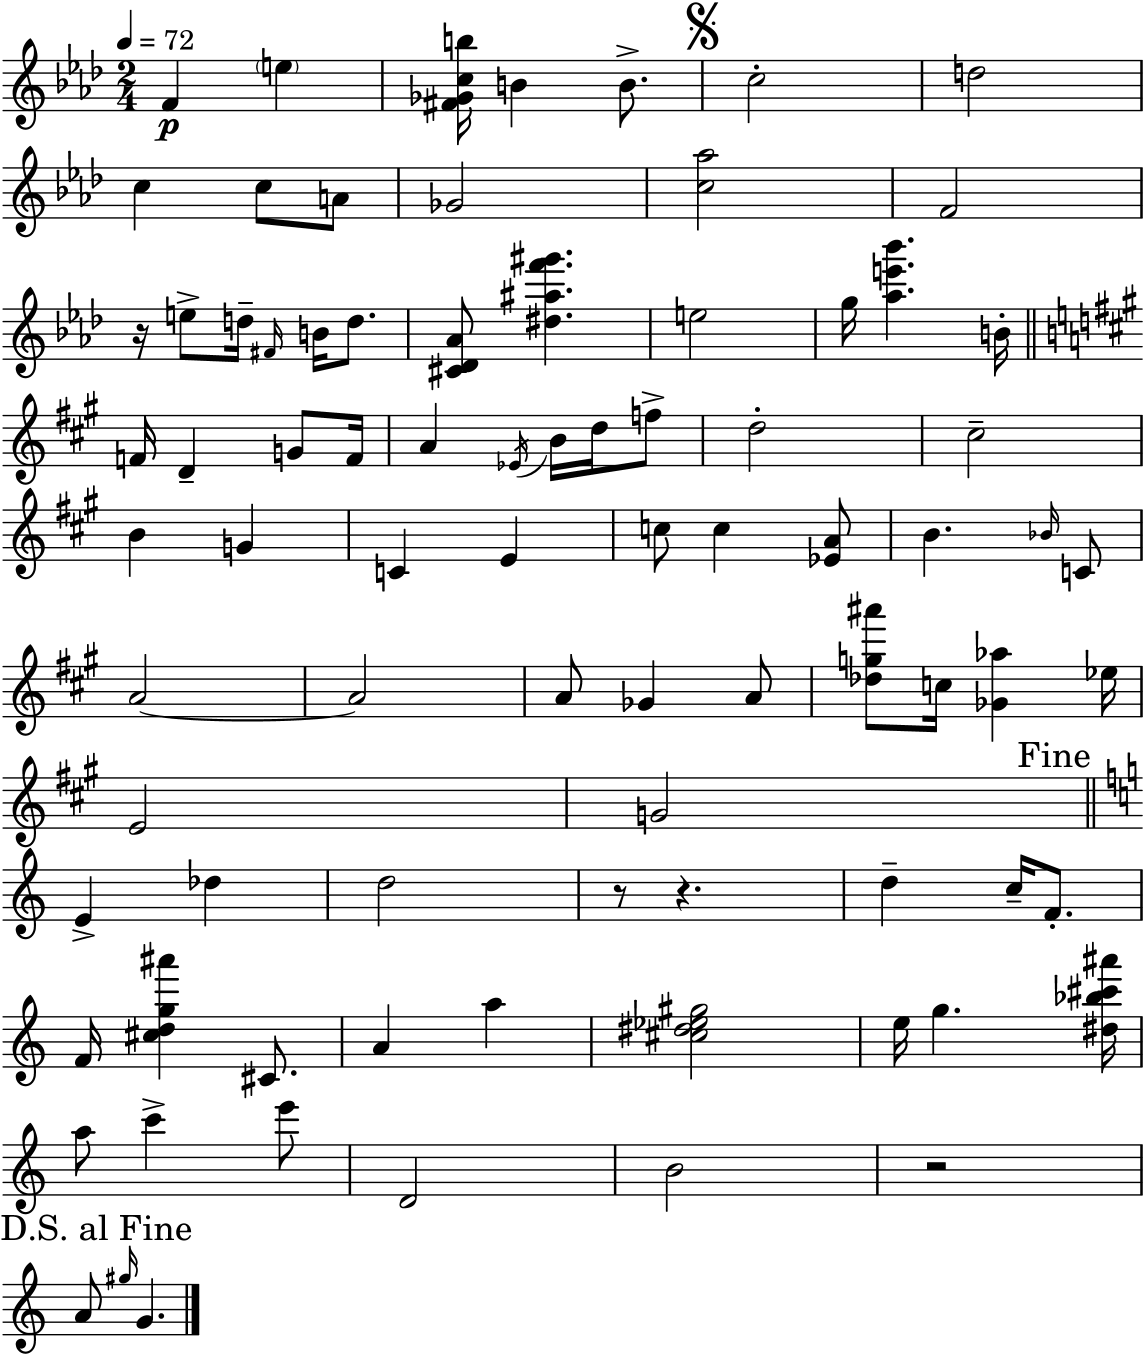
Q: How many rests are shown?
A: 4